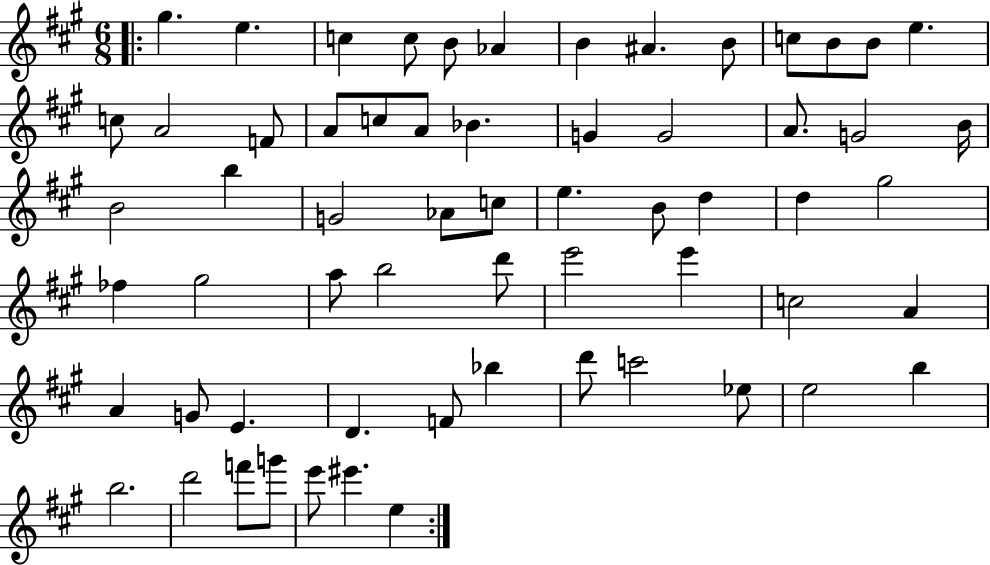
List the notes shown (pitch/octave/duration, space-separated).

G#5/q. E5/q. C5/q C5/e B4/e Ab4/q B4/q A#4/q. B4/e C5/e B4/e B4/e E5/q. C5/e A4/h F4/e A4/e C5/e A4/e Bb4/q. G4/q G4/h A4/e. G4/h B4/s B4/h B5/q G4/h Ab4/e C5/e E5/q. B4/e D5/q D5/q G#5/h Fb5/q G#5/h A5/e B5/h D6/e E6/h E6/q C5/h A4/q A4/q G4/e E4/q. D4/q. F4/e Bb5/q D6/e C6/h Eb5/e E5/h B5/q B5/h. D6/h F6/e G6/e E6/e E#6/q. E5/q